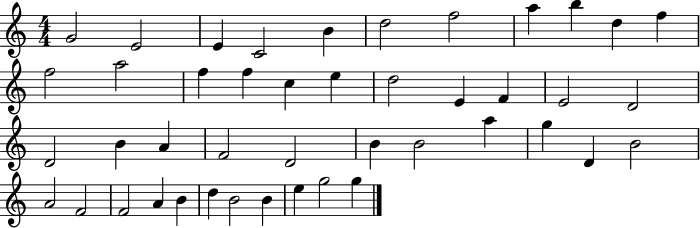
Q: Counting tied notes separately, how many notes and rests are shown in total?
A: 44